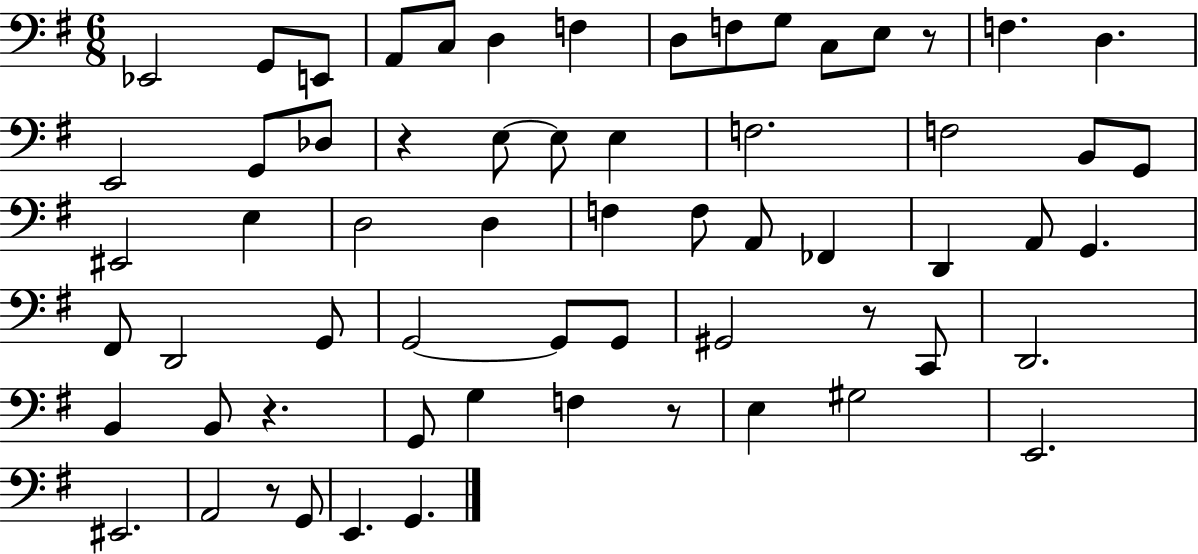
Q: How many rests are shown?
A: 6